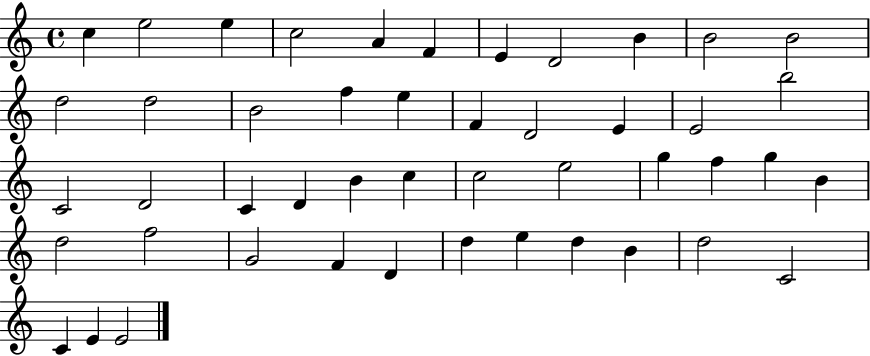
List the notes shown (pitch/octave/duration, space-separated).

C5/q E5/h E5/q C5/h A4/q F4/q E4/q D4/h B4/q B4/h B4/h D5/h D5/h B4/h F5/q E5/q F4/q D4/h E4/q E4/h B5/h C4/h D4/h C4/q D4/q B4/q C5/q C5/h E5/h G5/q F5/q G5/q B4/q D5/h F5/h G4/h F4/q D4/q D5/q E5/q D5/q B4/q D5/h C4/h C4/q E4/q E4/h